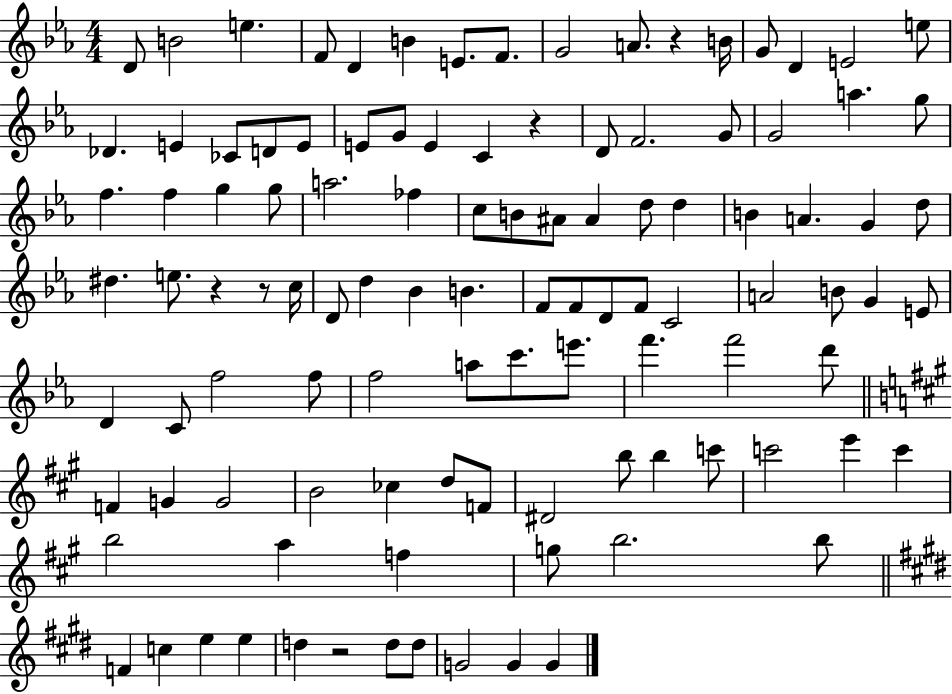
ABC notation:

X:1
T:
M:4/4
L:1/8
K:Eb
D =B4 =e3 | F D2 =B2 =E3/2 F3/2 | G4 =A3/2 z2 =B/2 | G D2 =E4 =e |
_D3 =E2 _C =D =E | =E G =E2 C2 z2 | D F6 G | G4 =a3 g |
f3 f2 g2 g | =a6 _f2 | c =B ^A ^A2 d d2 | =B2 =A3 G2 d |
^d3 =e3/2 z2 z c/2 | D d2 B2 =B3 | F F D F C4 | =A4 =B G2 =E |
D2 C f4 f | f4 =a c'3/2 =e'3/2 | f'3 f'4 d' ||
K:A
=F2 =G2 =G4 | B4 _c2 d =F | ^D4 b b2 =c' | =c'4 e'2 =c'2 |
b4 a2 =f2 | =g b6 b ||
K:E
=F2 =c2 e2 e2 | =d2 z4 =d =d | =G4 =G2 =G2 |]